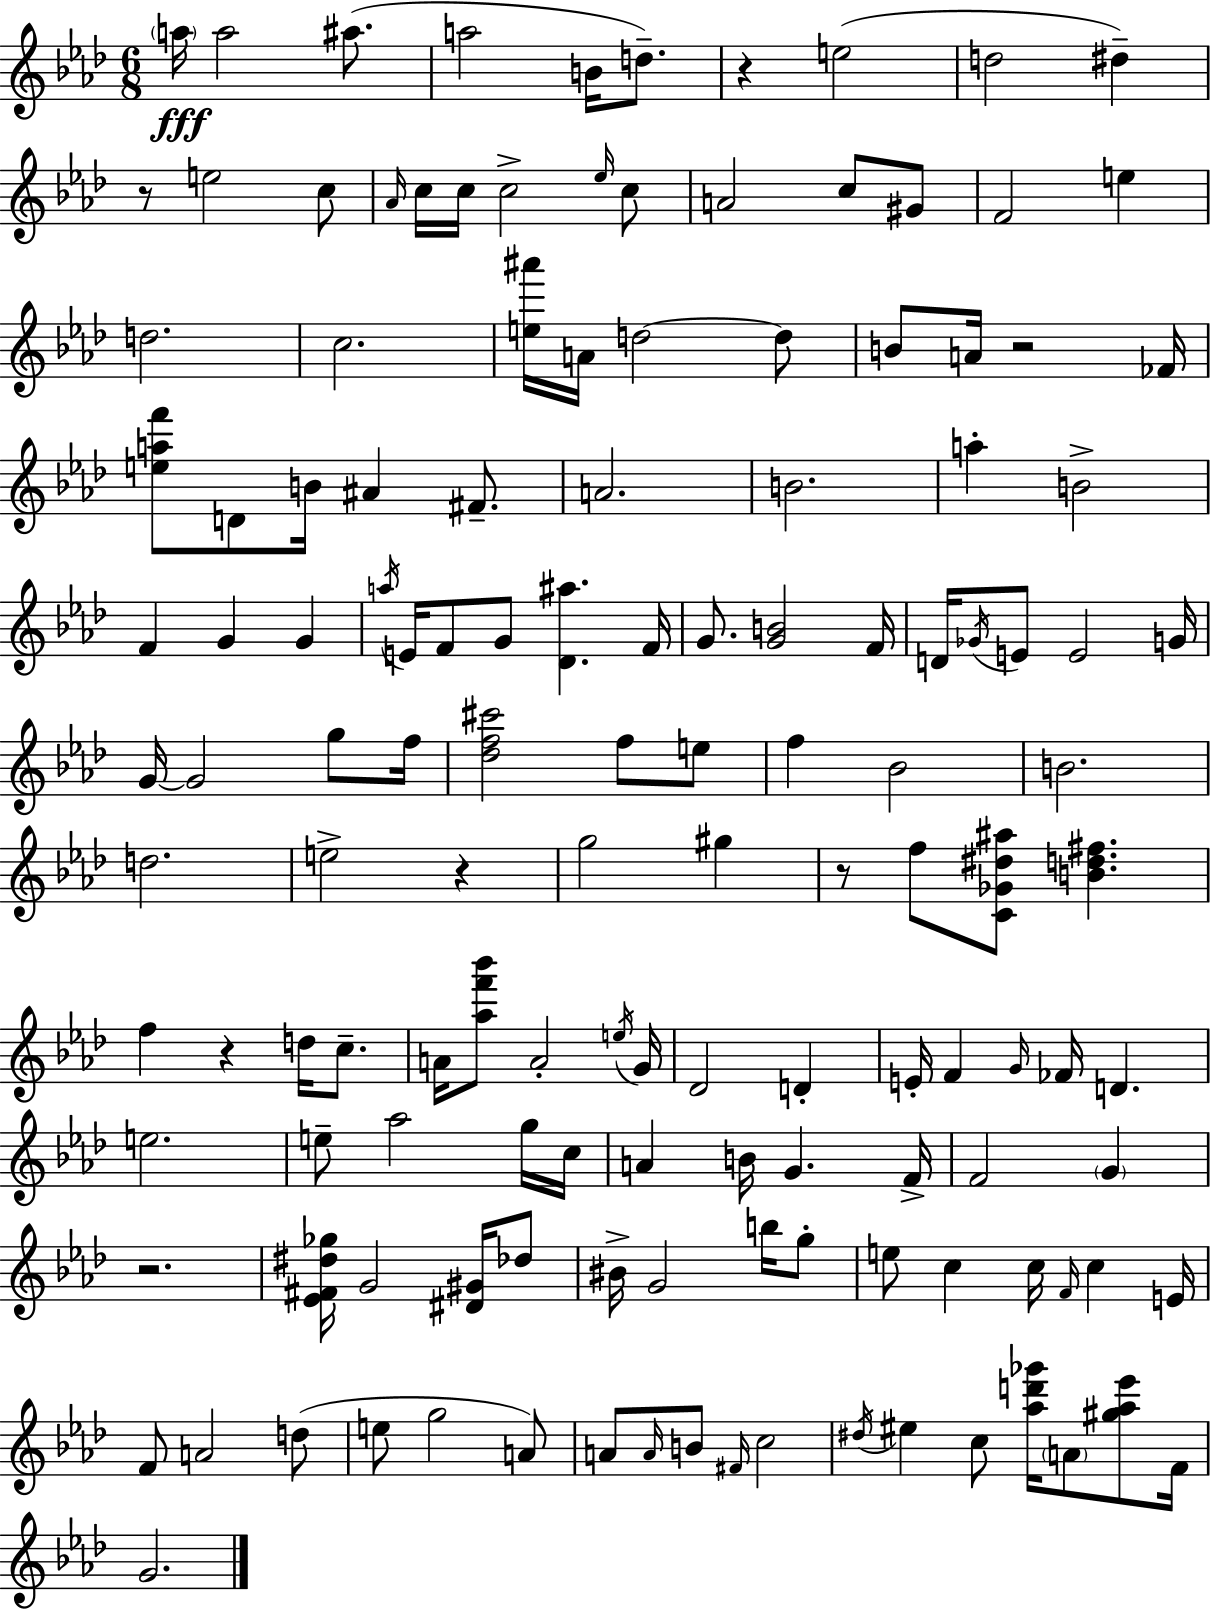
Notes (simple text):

A5/s A5/h A#5/e. A5/h B4/s D5/e. R/q E5/h D5/h D#5/q R/e E5/h C5/e {Ab4/s} C5/s C5/s C5/h {Eb5/s} C5/e A4/h C5/e G#4/e F4/h E5/q D5/h. C5/h. [E5,A#6]/s A4/s D5/h D5/e B4/e A4/s R/h Fb4/s [E5,A5,F6]/e D4/e B4/s A#4/q F#4/e. A4/h. B4/h. A5/q B4/h F4/q G4/q G4/q {A5/s} E4/s F4/e G4/e [Db4,A#5]/q. F4/s G4/e. [G4,B4]/h F4/s D4/s {Gb4/s} E4/e E4/h G4/s G4/s G4/h G5/e F5/s [Db5,F5,C#6]/h F5/e E5/e F5/q Bb4/h B4/h. D5/h. E5/h R/q G5/h G#5/q R/e F5/e [C4,Gb4,D#5,A#5]/e [B4,D5,F#5]/q. F5/q R/q D5/s C5/e. A4/s [Ab5,F6,Bb6]/e A4/h {E5/s} G4/s Db4/h D4/q E4/s F4/q {G4/s} Fb4/s D4/q. E5/h. E5/e Ab5/h G5/s C5/s A4/q B4/s G4/q. F4/s F4/h G4/q R/h. [Eb4,F#4,D#5,Gb5]/s G4/h [D#4,G#4]/s Db5/e B#4/s G4/h B5/s G5/e E5/e C5/q C5/s {F4/s} C5/q E4/s F4/e A4/h D5/e E5/e G5/h A4/e A4/e {A4/s} B4/e {F#4/s} C5/h {D#5/s} E#5/q C5/e [Ab5,D6,Gb6]/s A4/e [G#5,Ab5,Eb6]/e F4/s G4/h.